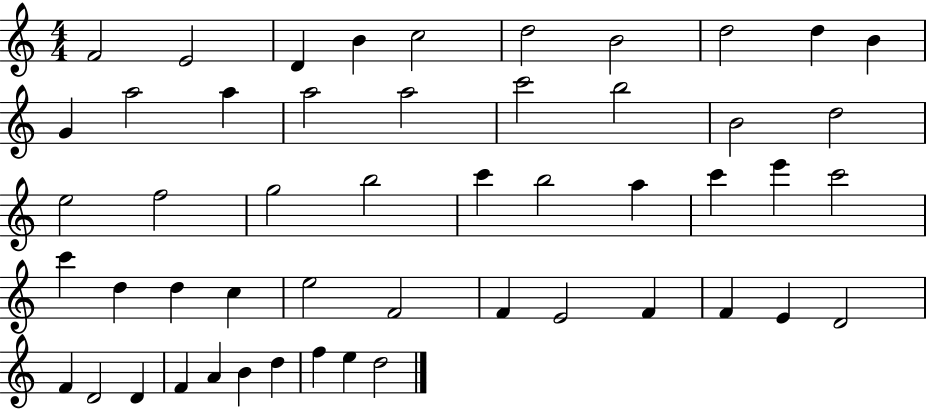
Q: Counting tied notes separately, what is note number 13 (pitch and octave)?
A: A5